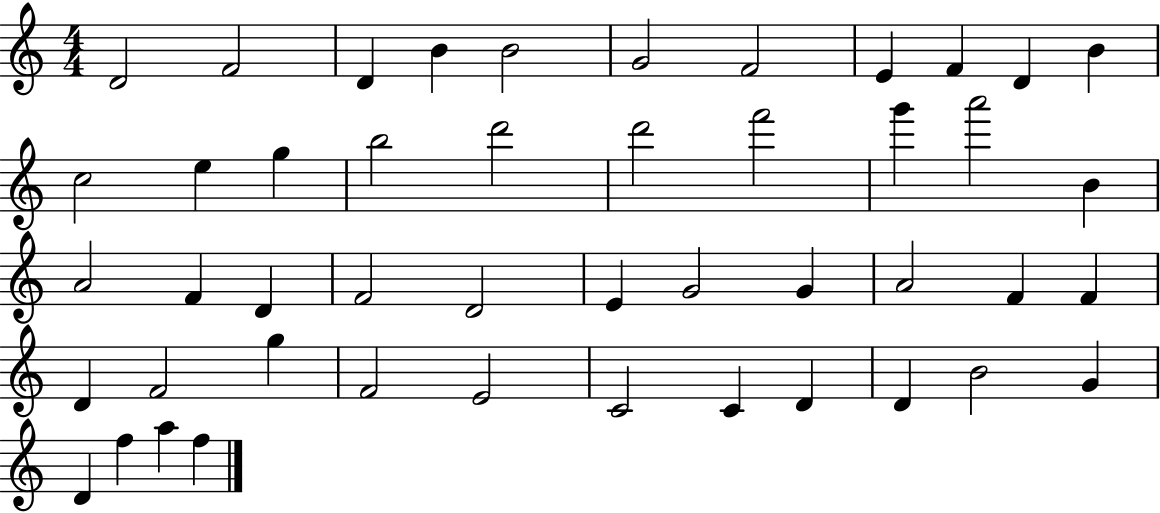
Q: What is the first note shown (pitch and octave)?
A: D4